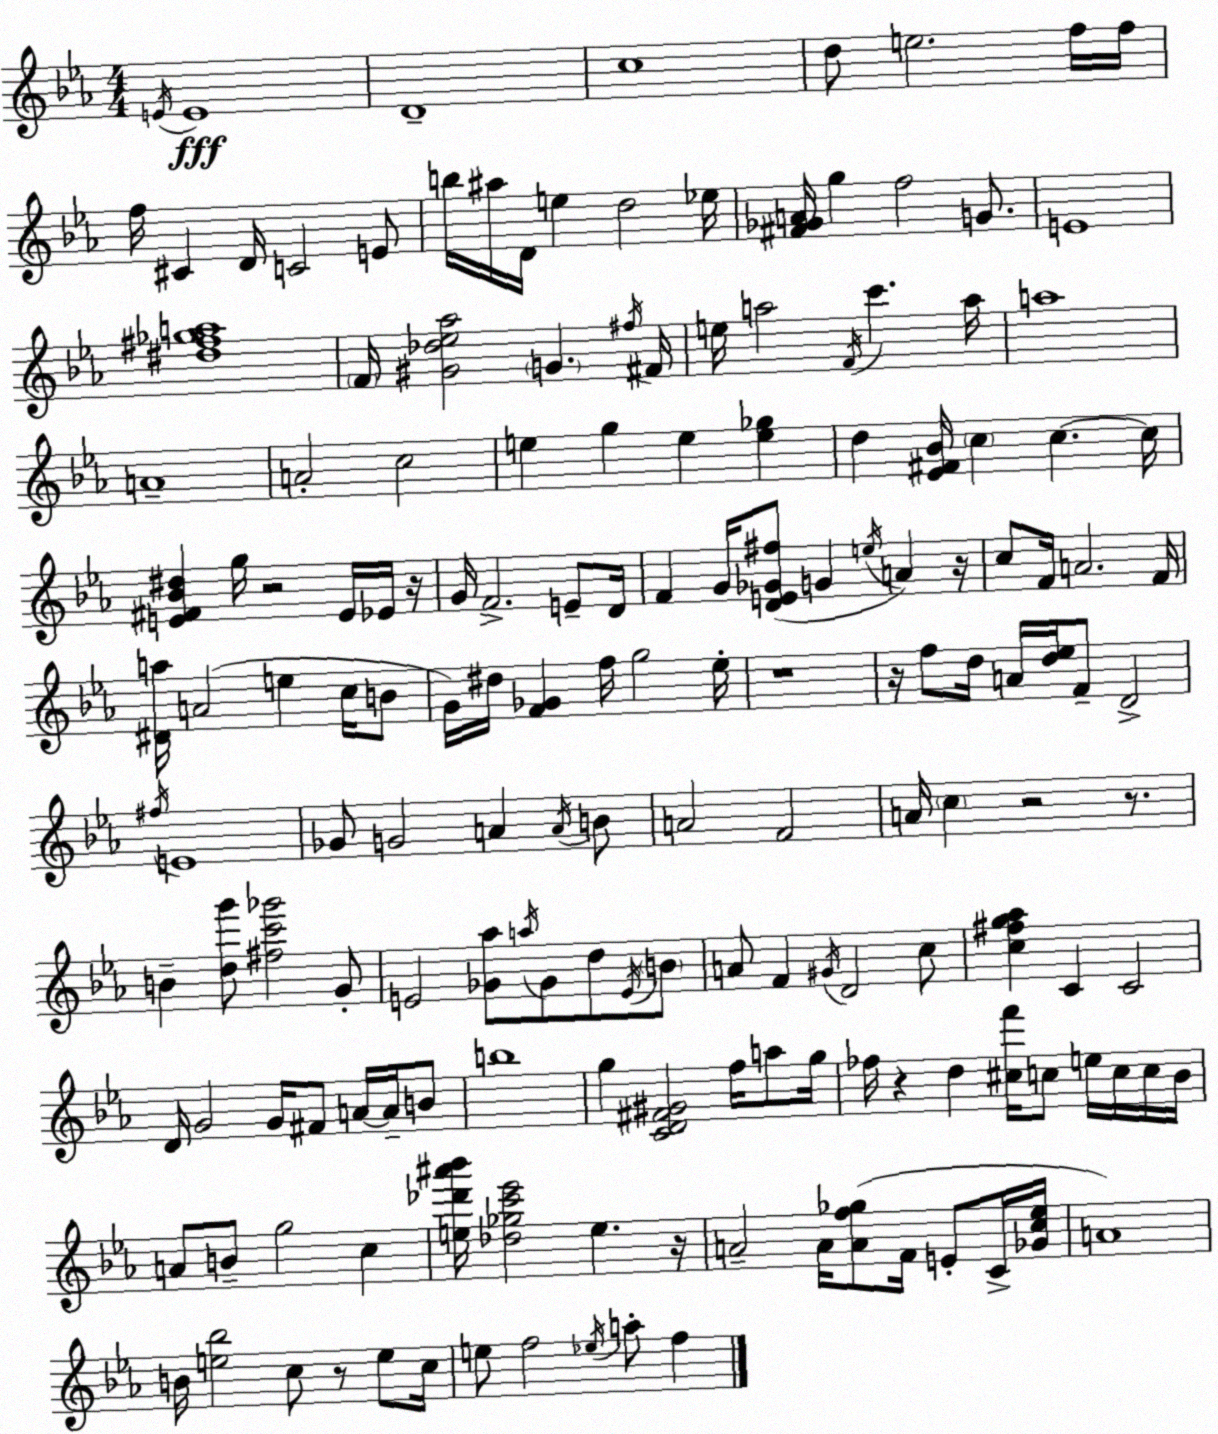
X:1
T:
M:4/4
L:1/8
K:Eb
{/=E/2} !fff!=E8 | !tenuto!D8 | c8 | d =e6 f/2 f/2 |
f/2 ^C2 D/2 =C4 =E | =b/2 ^a/2 D/2 =e2 d4 _e/2 | [^F_G=A]/2 =g2 =f4 =G3/2 | =E8 |
[^d^f_g=a]8 | F/2 [^G_dea]4 =G3 {/^f/2} ^F/2 | =e/2 =a4 {/F/2} c'3 =a/2 | =a8 |
!tenuto!=A8 | .=A4 c4 | =e2 g2 =e2 [=e_g]2 | d2 [E^FB]/2 c2 c3- c/2 |
[=E^FB^d]2 g/2 z4 =E/2 _E/2 z/2 | G/2 !accent!F6 !tenuto!=E D/2 | F2 G/2 ([D=E_G^f] =G2 {/=e/2} =A2) z/2 | c F/2 =A6 F/2 |
[^D=a]/2 (=A4 =e2 c/2 =B | G/2) ^d/2 [F_G]2 f/2 =g4 .e/2 | z8 | z/2 f d/2 =A/2 [de]/2 !tenuto!F !accent!D4 |
{/^f/2} =E8 | _G =G4 =A2 {/=A/2} =B | =A4 F4 | =A/2 c2 z4 z3/2 |
!tenuto!=B2 [dg'] [^fc'_g']4 .=G | =E4 [_Ga] {/=a/2} _G d {/=E/2} =B | =A F2 {/^G/2} D4 c | [c^fga]2 C2 C4 |
D/2 G4 G/2 ^F =A/2- !tenuto!=A/2 =B | =b8 | g2 [CD^F^G]4 =f/2 =a =g/2 | _f/2 z2 d2 [^c=f']/2 =c =e/2 =c/2 =c/2 B/2 |
=A !tenuto!=B g4 c2 | [=e_d'^a'b']/2 [_d_gc'_e']4 =e3 z/2 | !tenuto!=A4 =A/2 ([=Af_g] F/2 .=E !accent!C/2 [_Gc_e]/2 | =A8) |
=B/2 [=e_b]4 c z =e c/2 | =e f4 {/_e/2} .=a f2 |]